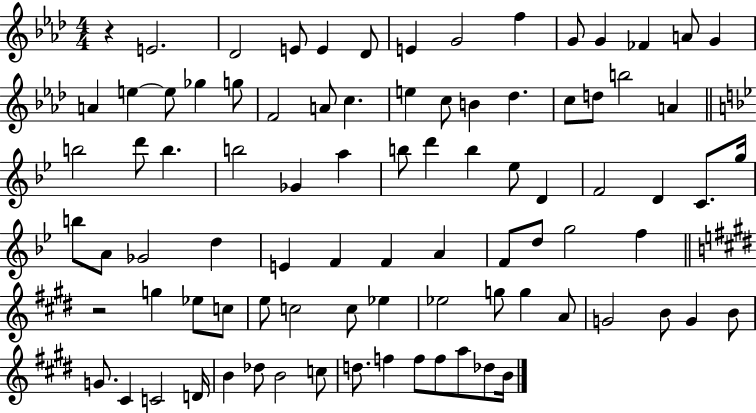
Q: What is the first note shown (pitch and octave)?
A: E4